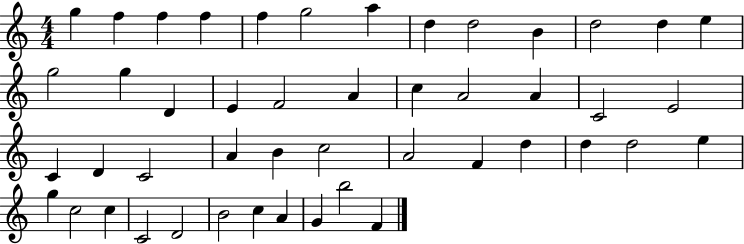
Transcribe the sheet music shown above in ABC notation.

X:1
T:
M:4/4
L:1/8
K:C
g2 f2 f2 f2 | f2 g4 a2 | d2 d4 B2 | d4 d2 e2 |
g4 g2 D2 | E2 F4 A2 | c2 A4 A2 | C4 E4 |
C2 D2 C4 | A2 B2 c4 | A4 F2 d2 | d2 d4 e2 |
g2 c4 c2 | C4 D4 | B4 c2 A2 | G2 b4 F2 |]